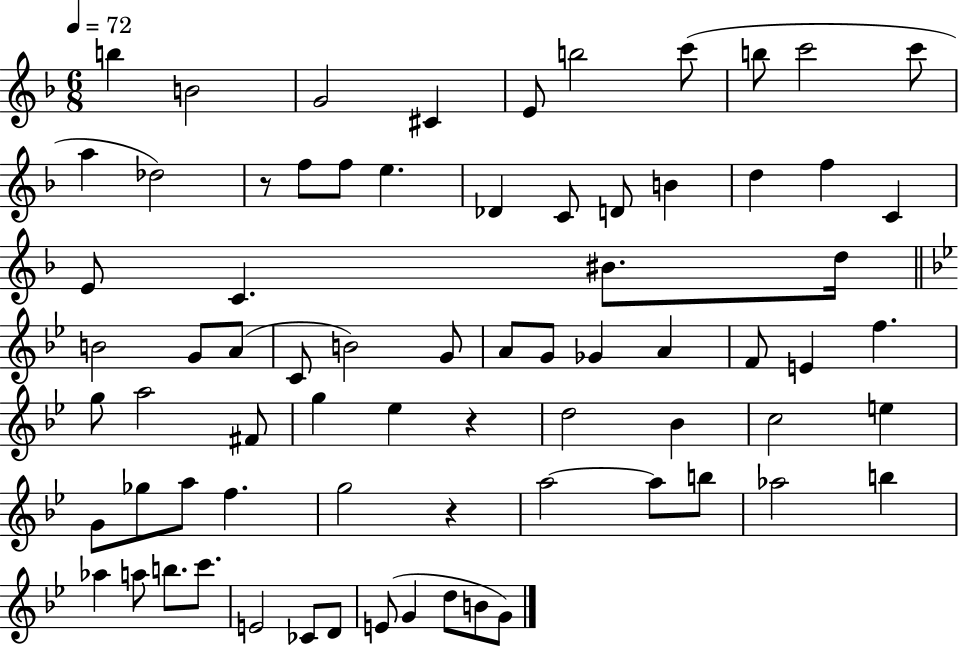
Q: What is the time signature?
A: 6/8